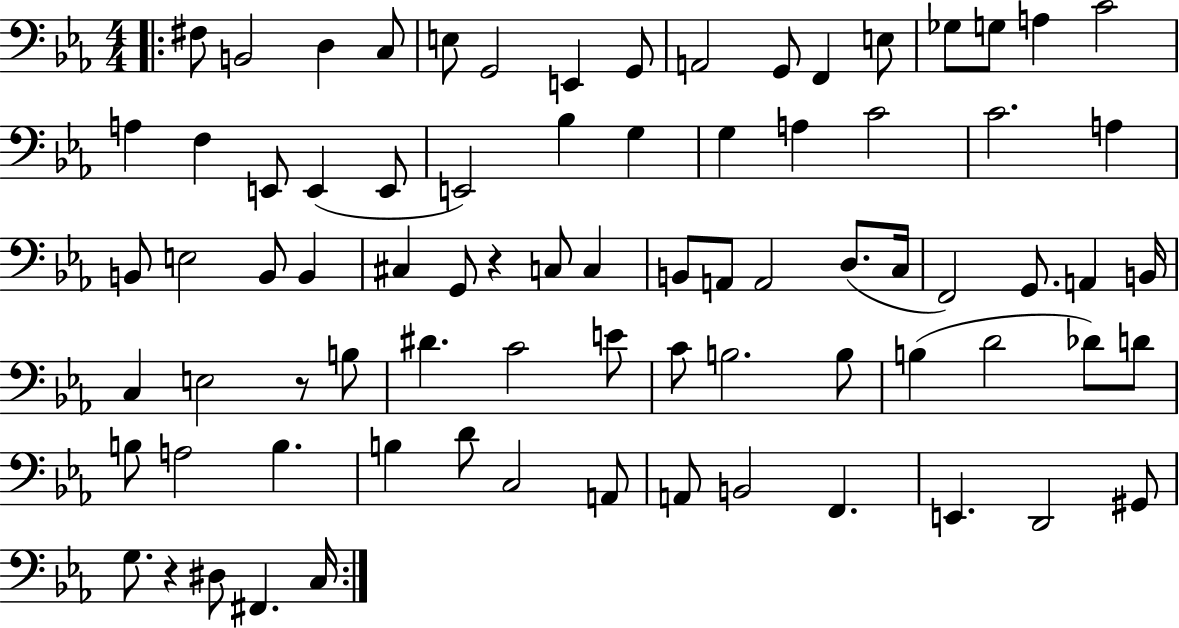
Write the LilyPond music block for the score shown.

{
  \clef bass
  \numericTimeSignature
  \time 4/4
  \key ees \major
  \repeat volta 2 { \bar ".|:" fis8 b,2 d4 c8 | e8 g,2 e,4 g,8 | a,2 g,8 f,4 e8 | ges8 g8 a4 c'2 | \break a4 f4 e,8 e,4( e,8 | e,2) bes4 g4 | g4 a4 c'2 | c'2. a4 | \break b,8 e2 b,8 b,4 | cis4 g,8 r4 c8 c4 | b,8 a,8 a,2 d8.( c16 | f,2) g,8. a,4 b,16 | \break c4 e2 r8 b8 | dis'4. c'2 e'8 | c'8 b2. b8 | b4( d'2 des'8) d'8 | \break b8 a2 b4. | b4 d'8 c2 a,8 | a,8 b,2 f,4. | e,4. d,2 gis,8 | \break g8. r4 dis8 fis,4. c16 | }
}